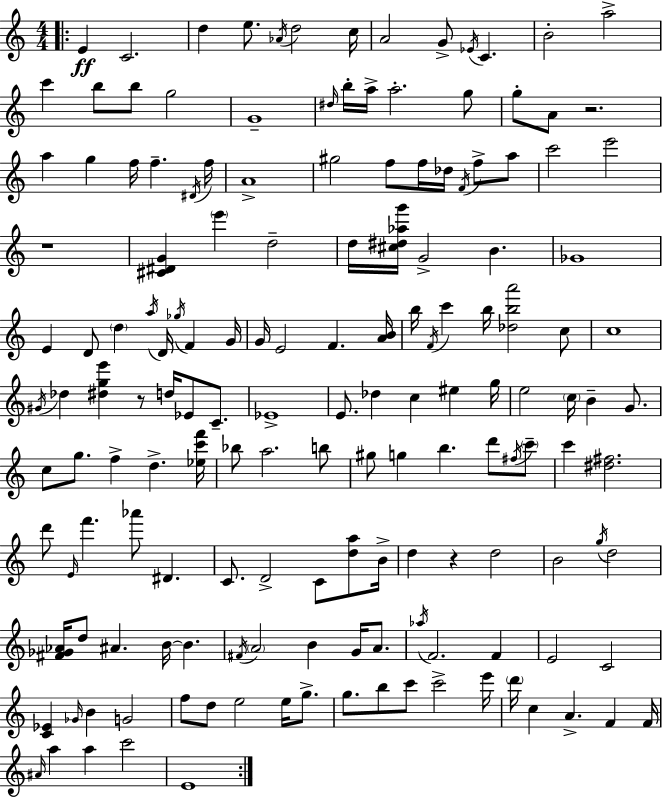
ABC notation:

X:1
T:
M:4/4
L:1/8
K:Am
|: !ff!E2 C6 | d2 e3/2 {/_A/2} d4 c/2 | A4 !accent!G {/_E/2} C3 | .B4 !accent!a4 |
c'2 b b g4 | !tenuto!G8 | {^d/2} .b/2 !accent!a/2 .a6 g | .g A z6 |
a2 g2 f/2 !tenuto!f3 {/^D/2} f/2 | !accent!A8 | ^g4 f f/2 _d/2 {/F/2} !accent!f a | c'4 e'4 |
z8 | [^C^DG]2 e'2 !tenuto!=d4 | d/2 [^c^d_ag']/2 !accent!G4 B3 | _G8 |
E2 D d2 {/a/2} D/2 {/_g/2} F2 =G/2 | G/2 E4 F3 [AB]/2 | b/2 {/F/2} c'2 b/2 [_dba']4 c | c8 |
{/^G/2} _d2 [^d=ge']2 z =d/2 _E !tenuto!C3/2 | !accent!_E8 | E3/2 _d2 c2 ^e2 g/2 | e4 c/2 !tenuto!B2 G3/2 |
c g3/2 !accent!f2 !accent!d3 [_ec'f']/2 | _b a6 =b | ^g =g2 b3 d' {/^f/2} !tenuto!c' | c'2 [^d^f]6 |
d' {E/2} f'3 _a' ^D3 | C3/2 !accent!D4 C [da] !accent!B/2 | d2 z2 d4 | B4 {/g/2} d4 |
[^F_G_A]/2 d ^A3 B/2- B3 | {/^F/2} A4 B2 G/2 A3/2 | {/_a/2} F6 F2 | E4 C4 |
[C_E]2 {_G/2} B2 =G4 | f d e4 e/2 !accent!g3/2 | g3/2 b c' !accent!c'4 e'/2 | d'/2 c2 !accent!A3 F2 F/2 |
{^A/2} =a2 =a2 c'4 | E8 :|